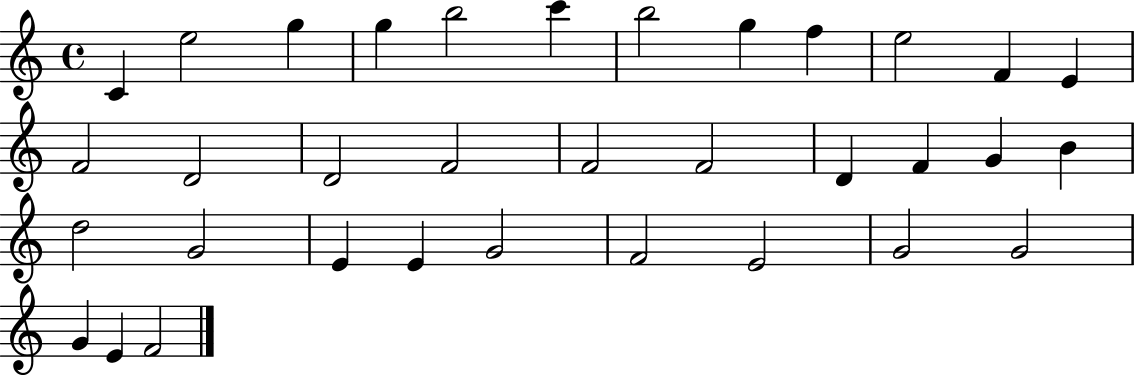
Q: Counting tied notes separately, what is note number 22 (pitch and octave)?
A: B4